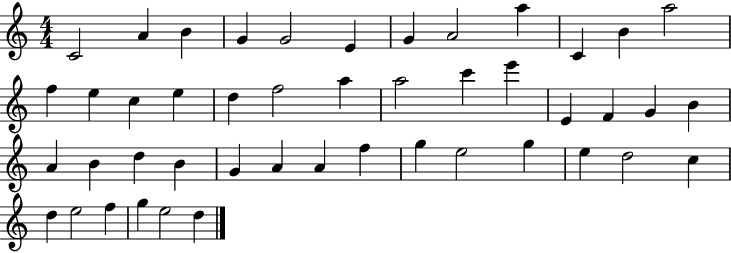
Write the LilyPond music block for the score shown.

{
  \clef treble
  \numericTimeSignature
  \time 4/4
  \key c \major
  c'2 a'4 b'4 | g'4 g'2 e'4 | g'4 a'2 a''4 | c'4 b'4 a''2 | \break f''4 e''4 c''4 e''4 | d''4 f''2 a''4 | a''2 c'''4 e'''4 | e'4 f'4 g'4 b'4 | \break a'4 b'4 d''4 b'4 | g'4 a'4 a'4 f''4 | g''4 e''2 g''4 | e''4 d''2 c''4 | \break d''4 e''2 f''4 | g''4 e''2 d''4 | \bar "|."
}